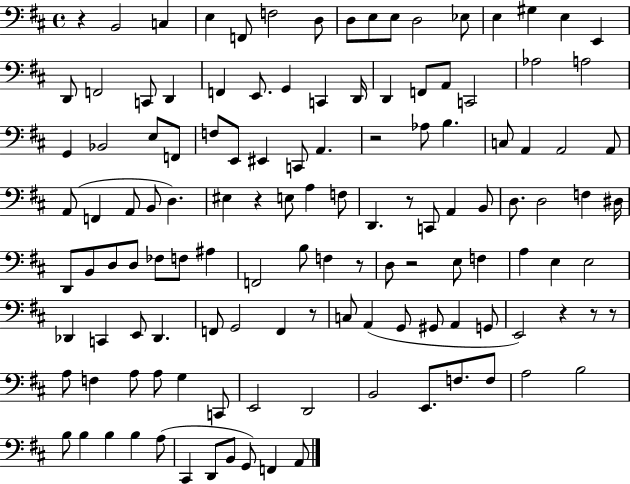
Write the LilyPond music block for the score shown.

{
  \clef bass
  \time 4/4
  \defaultTimeSignature
  \key d \major
  r4 b,2 c4 | e4 f,8 f2 d8 | d8 e8 e8 d2 ees8 | e4 gis4 e4 e,4 | \break d,8 f,2 c,8 d,4 | f,4 e,8. g,4 c,4 d,16 | d,4 f,8 a,8 c,2 | aes2 a2 | \break g,4 bes,2 e8 f,8 | f8 e,8 eis,4 c,8 a,4. | r2 aes8 b4. | c8 a,4 a,2 a,8 | \break a,8( f,4 a,8 b,8 d4.) | eis4 r4 e8 a4 f8 | d,4. r8 c,8 a,4 b,8 | d8. d2 f4 dis16 | \break d,8 b,8 d8 d8 fes8 f8 ais4 | f,2 b8 f4 r8 | d8 r2 e8 f4 | a4 e4 e2 | \break des,4 c,4 e,8 des,4. | f,8 g,2 f,4 r8 | c8 a,4( g,8 gis,8 a,4 g,8 | e,2) r4 r8 r8 | \break a8 f4 a8 a8 g4 c,8 | e,2 d,2 | b,2 e,8. f8. f8 | a2 b2 | \break b8 b4 b4 b4 a8( | cis,4 d,8 b,8 g,8) f,4 a,8 | \bar "|."
}